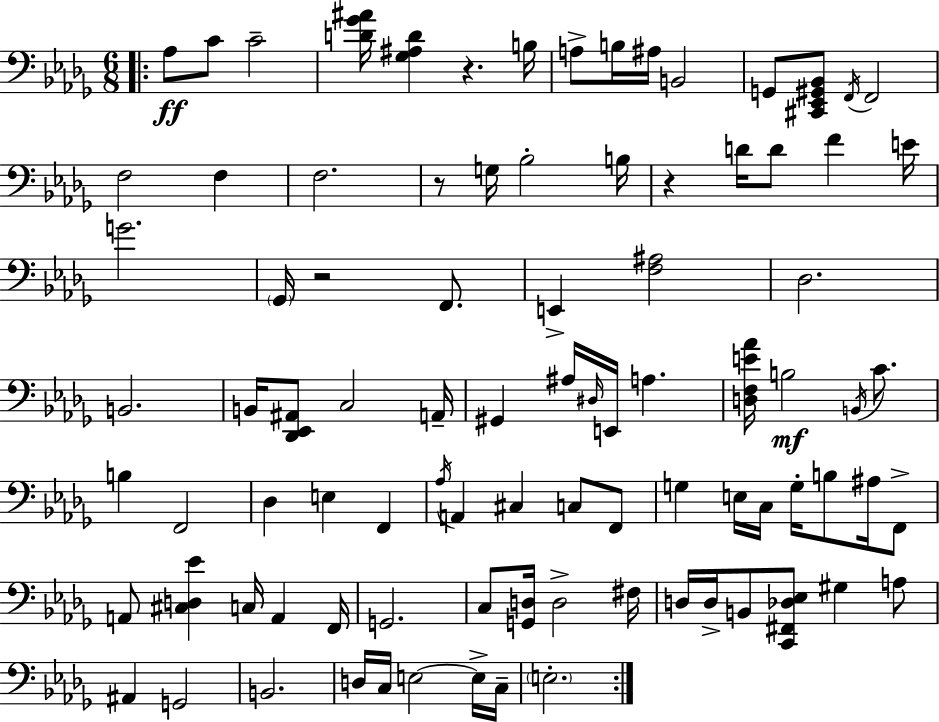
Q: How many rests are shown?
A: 4